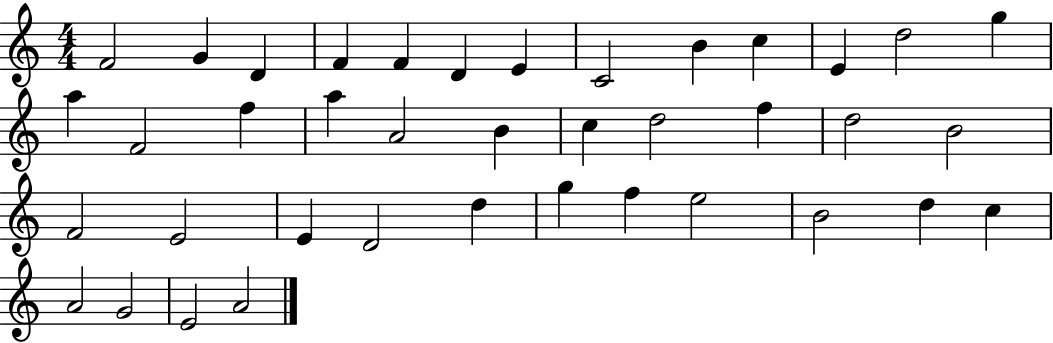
F4/h G4/q D4/q F4/q F4/q D4/q E4/q C4/h B4/q C5/q E4/q D5/h G5/q A5/q F4/h F5/q A5/q A4/h B4/q C5/q D5/h F5/q D5/h B4/h F4/h E4/h E4/q D4/h D5/q G5/q F5/q E5/h B4/h D5/q C5/q A4/h G4/h E4/h A4/h